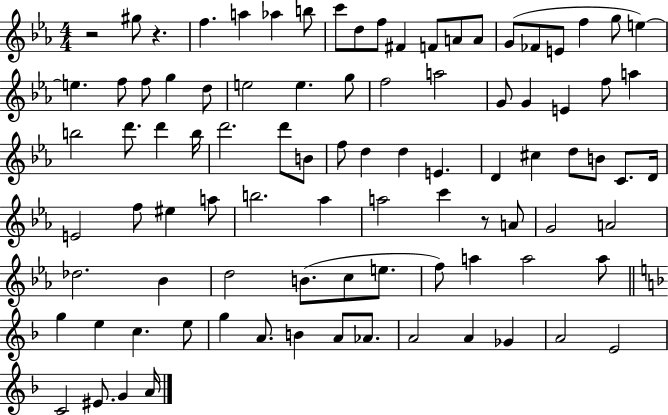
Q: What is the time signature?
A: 4/4